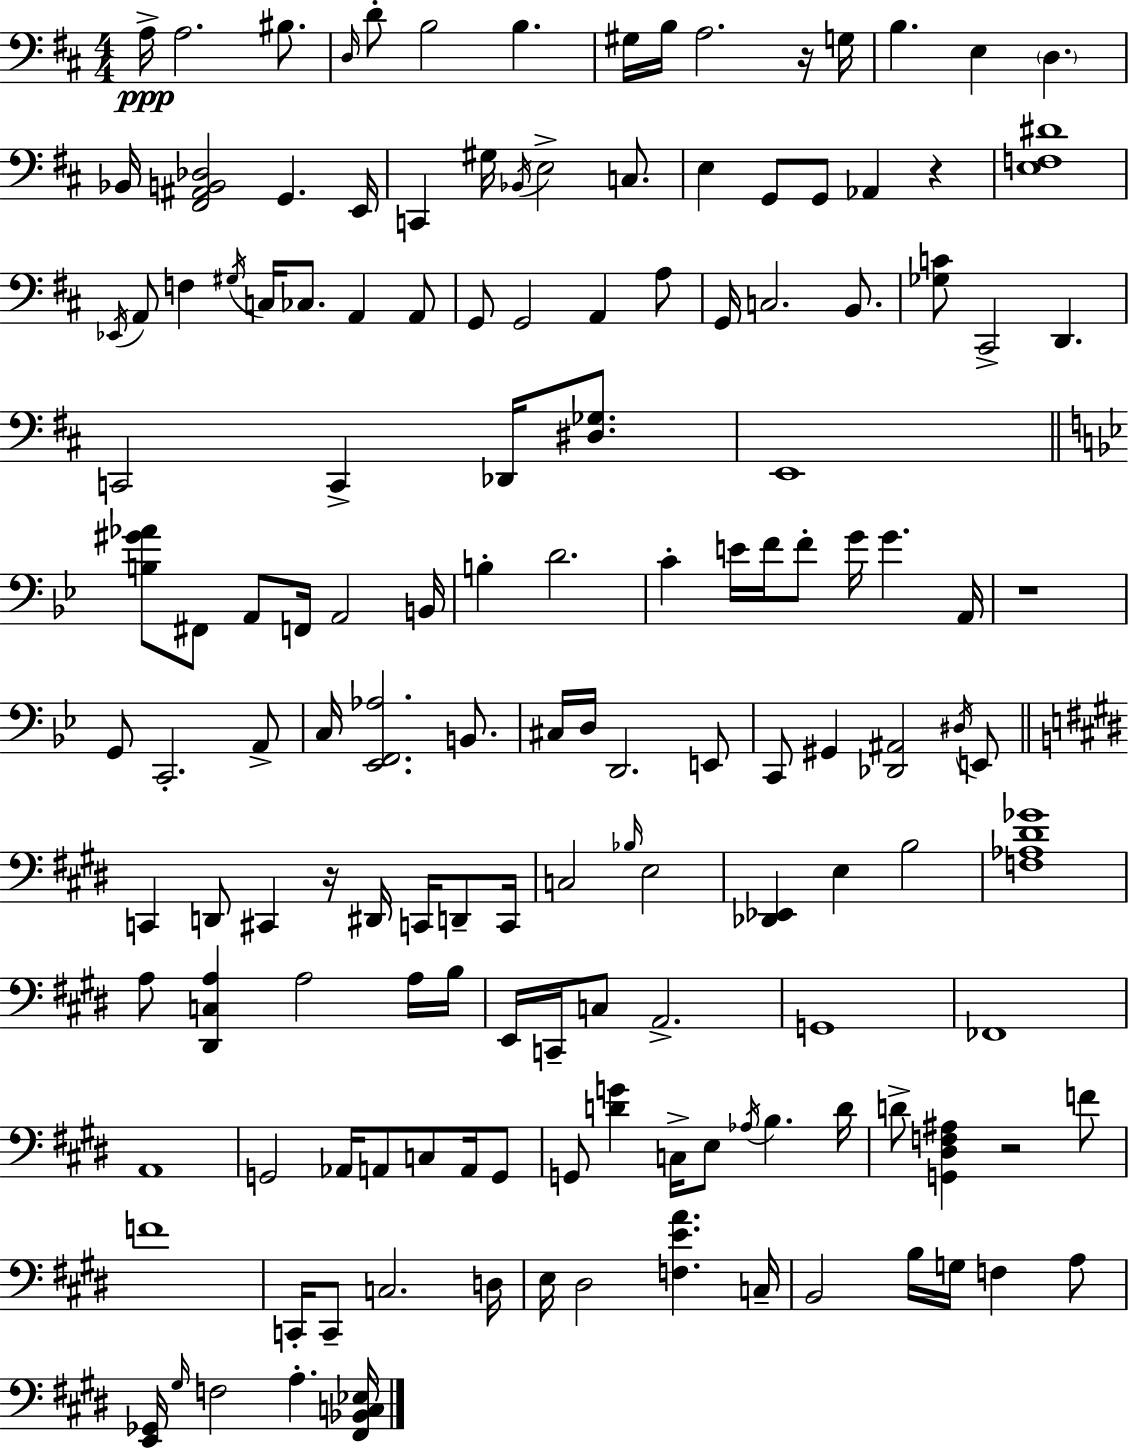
{
  \clef bass
  \numericTimeSignature
  \time 4/4
  \key d \major
  a16->\ppp a2. bis8. | \grace { d16 } d'8-. b2 b4. | gis16 b16 a2. r16 g16 | b4. e4 \parenthesize d4. | \break bes,16 <fis, ais, b, des>2 g,4. e,16 | c,4 gis16 \acciaccatura { bes,16 } e2-> c8. | e4 g,8 g,8 aes,4 r4 | <e f dis'>1 | \break \acciaccatura { ees,16 } a,8 f4 \acciaccatura { gis16 } c16 ces8. a,4 a,8 | g,8 g,2 a,4 a8 | g,16 c2. b,8. | <ges c'>8 cis,2-> d,4. | \break c,2 c,4-> des,16 <dis ges>8. | e,1 | \bar "||" \break \key bes \major <b gis' aes'>8 fis,8 a,8 f,16 a,2 b,16 | b4-. d'2. | c'4-. e'16 f'16 f'8-. g'16 g'4. a,16 | r1 | \break g,8 c,2.-. a,8-> | c16 <ees, f, aes>2. b,8. | cis16 d16 d,2. e,8 | c,8 gis,4 <des, ais,>2 \acciaccatura { dis16 } e,8 | \break \bar "||" \break \key e \major c,4 d,8 cis,4 r16 dis,16 c,16 d,8-- c,16 | c2 \grace { bes16 } e2 | <des, ees,>4 e4 b2 | <f aes dis' ges'>1 | \break a8 <dis, c a>4 a2 a16 b16 | e,16 c,16-- c8 a,2.-> | g,1 | fes,1 | \break a,1 | g,2 aes,16 a,8 c8 a,16 g,8 | g,8 <d' g'>4 c16-> e8 \acciaccatura { aes16 } b4. d'16 | d'8-> <g, dis f ais>4 r2 f'8 | \break f'1 | c,16-. c,8-- c2. d16 | e16 dis2 <f e' a'>4. c16-- | b,2 b16 g16 f4 a8 | \break <e, ges,>16 \grace { gis16 } f2 a4.-. <fis, bes, c ees>16 | \bar "|."
}